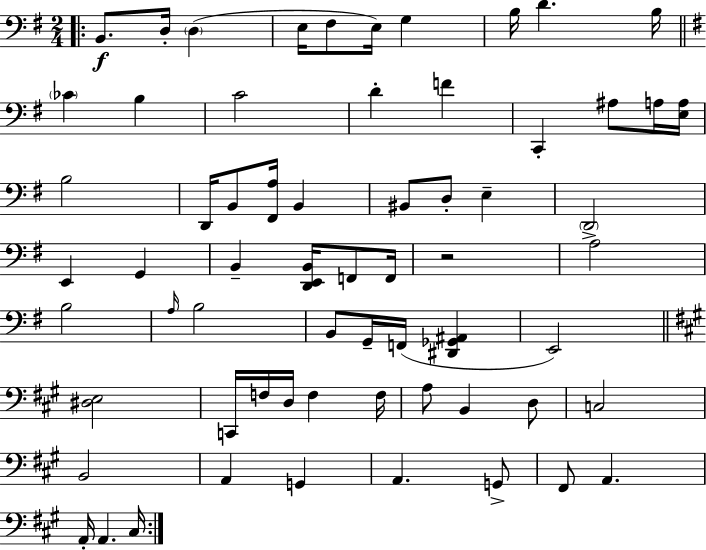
{
  \clef bass
  \numericTimeSignature
  \time 2/4
  \key e \minor
  \repeat volta 2 { \bar ".|:" b,8.\f d16-. \parenthesize d4( | e16 fis8 e16) g4 | b16 d'4. b16 | \bar "||" \break \key g \major \parenthesize ces'4 b4 | c'2 | d'4-. f'4 | c,4-. ais8 a16 <e a>16 | \break b2 | d,16 b,8 <fis, a>16 b,4 | bis,8 d8-. e4-- | \parenthesize d,2-> | \break e,4 g,4 | b,4-- <d, e, b,>16 f,8 f,16 | r2 | a2 | \break b2 | \grace { a16 } b2 | b,8 g,16-- f,16( <dis, ges, ais,>4 | e,2) | \break \bar "||" \break \key a \major <dis e>2 | c,16 f16 d16 f4 f16 | a8 b,4 d8 | c2 | \break b,2 | a,4 g,4 | a,4. g,8-> | fis,8 a,4. | \break a,16-. a,4. cis16 | }
}